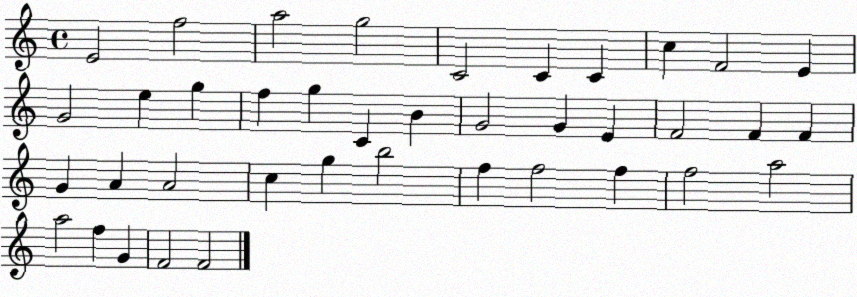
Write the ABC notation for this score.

X:1
T:
M:C
L:1/8
K:C
E4 f4 | a4 g4 | C4 C2 C2 | c2 F4 E2 |
G4 e2 g2 | f2 g2 C2 B2 | G4 G2 E2 | F4 F2 F2 |
G2 A2 A4 | c2 g2 b4 | f2 f4 f2 | f4 a4 |
a4 f2 G2 | F4 F4 |]